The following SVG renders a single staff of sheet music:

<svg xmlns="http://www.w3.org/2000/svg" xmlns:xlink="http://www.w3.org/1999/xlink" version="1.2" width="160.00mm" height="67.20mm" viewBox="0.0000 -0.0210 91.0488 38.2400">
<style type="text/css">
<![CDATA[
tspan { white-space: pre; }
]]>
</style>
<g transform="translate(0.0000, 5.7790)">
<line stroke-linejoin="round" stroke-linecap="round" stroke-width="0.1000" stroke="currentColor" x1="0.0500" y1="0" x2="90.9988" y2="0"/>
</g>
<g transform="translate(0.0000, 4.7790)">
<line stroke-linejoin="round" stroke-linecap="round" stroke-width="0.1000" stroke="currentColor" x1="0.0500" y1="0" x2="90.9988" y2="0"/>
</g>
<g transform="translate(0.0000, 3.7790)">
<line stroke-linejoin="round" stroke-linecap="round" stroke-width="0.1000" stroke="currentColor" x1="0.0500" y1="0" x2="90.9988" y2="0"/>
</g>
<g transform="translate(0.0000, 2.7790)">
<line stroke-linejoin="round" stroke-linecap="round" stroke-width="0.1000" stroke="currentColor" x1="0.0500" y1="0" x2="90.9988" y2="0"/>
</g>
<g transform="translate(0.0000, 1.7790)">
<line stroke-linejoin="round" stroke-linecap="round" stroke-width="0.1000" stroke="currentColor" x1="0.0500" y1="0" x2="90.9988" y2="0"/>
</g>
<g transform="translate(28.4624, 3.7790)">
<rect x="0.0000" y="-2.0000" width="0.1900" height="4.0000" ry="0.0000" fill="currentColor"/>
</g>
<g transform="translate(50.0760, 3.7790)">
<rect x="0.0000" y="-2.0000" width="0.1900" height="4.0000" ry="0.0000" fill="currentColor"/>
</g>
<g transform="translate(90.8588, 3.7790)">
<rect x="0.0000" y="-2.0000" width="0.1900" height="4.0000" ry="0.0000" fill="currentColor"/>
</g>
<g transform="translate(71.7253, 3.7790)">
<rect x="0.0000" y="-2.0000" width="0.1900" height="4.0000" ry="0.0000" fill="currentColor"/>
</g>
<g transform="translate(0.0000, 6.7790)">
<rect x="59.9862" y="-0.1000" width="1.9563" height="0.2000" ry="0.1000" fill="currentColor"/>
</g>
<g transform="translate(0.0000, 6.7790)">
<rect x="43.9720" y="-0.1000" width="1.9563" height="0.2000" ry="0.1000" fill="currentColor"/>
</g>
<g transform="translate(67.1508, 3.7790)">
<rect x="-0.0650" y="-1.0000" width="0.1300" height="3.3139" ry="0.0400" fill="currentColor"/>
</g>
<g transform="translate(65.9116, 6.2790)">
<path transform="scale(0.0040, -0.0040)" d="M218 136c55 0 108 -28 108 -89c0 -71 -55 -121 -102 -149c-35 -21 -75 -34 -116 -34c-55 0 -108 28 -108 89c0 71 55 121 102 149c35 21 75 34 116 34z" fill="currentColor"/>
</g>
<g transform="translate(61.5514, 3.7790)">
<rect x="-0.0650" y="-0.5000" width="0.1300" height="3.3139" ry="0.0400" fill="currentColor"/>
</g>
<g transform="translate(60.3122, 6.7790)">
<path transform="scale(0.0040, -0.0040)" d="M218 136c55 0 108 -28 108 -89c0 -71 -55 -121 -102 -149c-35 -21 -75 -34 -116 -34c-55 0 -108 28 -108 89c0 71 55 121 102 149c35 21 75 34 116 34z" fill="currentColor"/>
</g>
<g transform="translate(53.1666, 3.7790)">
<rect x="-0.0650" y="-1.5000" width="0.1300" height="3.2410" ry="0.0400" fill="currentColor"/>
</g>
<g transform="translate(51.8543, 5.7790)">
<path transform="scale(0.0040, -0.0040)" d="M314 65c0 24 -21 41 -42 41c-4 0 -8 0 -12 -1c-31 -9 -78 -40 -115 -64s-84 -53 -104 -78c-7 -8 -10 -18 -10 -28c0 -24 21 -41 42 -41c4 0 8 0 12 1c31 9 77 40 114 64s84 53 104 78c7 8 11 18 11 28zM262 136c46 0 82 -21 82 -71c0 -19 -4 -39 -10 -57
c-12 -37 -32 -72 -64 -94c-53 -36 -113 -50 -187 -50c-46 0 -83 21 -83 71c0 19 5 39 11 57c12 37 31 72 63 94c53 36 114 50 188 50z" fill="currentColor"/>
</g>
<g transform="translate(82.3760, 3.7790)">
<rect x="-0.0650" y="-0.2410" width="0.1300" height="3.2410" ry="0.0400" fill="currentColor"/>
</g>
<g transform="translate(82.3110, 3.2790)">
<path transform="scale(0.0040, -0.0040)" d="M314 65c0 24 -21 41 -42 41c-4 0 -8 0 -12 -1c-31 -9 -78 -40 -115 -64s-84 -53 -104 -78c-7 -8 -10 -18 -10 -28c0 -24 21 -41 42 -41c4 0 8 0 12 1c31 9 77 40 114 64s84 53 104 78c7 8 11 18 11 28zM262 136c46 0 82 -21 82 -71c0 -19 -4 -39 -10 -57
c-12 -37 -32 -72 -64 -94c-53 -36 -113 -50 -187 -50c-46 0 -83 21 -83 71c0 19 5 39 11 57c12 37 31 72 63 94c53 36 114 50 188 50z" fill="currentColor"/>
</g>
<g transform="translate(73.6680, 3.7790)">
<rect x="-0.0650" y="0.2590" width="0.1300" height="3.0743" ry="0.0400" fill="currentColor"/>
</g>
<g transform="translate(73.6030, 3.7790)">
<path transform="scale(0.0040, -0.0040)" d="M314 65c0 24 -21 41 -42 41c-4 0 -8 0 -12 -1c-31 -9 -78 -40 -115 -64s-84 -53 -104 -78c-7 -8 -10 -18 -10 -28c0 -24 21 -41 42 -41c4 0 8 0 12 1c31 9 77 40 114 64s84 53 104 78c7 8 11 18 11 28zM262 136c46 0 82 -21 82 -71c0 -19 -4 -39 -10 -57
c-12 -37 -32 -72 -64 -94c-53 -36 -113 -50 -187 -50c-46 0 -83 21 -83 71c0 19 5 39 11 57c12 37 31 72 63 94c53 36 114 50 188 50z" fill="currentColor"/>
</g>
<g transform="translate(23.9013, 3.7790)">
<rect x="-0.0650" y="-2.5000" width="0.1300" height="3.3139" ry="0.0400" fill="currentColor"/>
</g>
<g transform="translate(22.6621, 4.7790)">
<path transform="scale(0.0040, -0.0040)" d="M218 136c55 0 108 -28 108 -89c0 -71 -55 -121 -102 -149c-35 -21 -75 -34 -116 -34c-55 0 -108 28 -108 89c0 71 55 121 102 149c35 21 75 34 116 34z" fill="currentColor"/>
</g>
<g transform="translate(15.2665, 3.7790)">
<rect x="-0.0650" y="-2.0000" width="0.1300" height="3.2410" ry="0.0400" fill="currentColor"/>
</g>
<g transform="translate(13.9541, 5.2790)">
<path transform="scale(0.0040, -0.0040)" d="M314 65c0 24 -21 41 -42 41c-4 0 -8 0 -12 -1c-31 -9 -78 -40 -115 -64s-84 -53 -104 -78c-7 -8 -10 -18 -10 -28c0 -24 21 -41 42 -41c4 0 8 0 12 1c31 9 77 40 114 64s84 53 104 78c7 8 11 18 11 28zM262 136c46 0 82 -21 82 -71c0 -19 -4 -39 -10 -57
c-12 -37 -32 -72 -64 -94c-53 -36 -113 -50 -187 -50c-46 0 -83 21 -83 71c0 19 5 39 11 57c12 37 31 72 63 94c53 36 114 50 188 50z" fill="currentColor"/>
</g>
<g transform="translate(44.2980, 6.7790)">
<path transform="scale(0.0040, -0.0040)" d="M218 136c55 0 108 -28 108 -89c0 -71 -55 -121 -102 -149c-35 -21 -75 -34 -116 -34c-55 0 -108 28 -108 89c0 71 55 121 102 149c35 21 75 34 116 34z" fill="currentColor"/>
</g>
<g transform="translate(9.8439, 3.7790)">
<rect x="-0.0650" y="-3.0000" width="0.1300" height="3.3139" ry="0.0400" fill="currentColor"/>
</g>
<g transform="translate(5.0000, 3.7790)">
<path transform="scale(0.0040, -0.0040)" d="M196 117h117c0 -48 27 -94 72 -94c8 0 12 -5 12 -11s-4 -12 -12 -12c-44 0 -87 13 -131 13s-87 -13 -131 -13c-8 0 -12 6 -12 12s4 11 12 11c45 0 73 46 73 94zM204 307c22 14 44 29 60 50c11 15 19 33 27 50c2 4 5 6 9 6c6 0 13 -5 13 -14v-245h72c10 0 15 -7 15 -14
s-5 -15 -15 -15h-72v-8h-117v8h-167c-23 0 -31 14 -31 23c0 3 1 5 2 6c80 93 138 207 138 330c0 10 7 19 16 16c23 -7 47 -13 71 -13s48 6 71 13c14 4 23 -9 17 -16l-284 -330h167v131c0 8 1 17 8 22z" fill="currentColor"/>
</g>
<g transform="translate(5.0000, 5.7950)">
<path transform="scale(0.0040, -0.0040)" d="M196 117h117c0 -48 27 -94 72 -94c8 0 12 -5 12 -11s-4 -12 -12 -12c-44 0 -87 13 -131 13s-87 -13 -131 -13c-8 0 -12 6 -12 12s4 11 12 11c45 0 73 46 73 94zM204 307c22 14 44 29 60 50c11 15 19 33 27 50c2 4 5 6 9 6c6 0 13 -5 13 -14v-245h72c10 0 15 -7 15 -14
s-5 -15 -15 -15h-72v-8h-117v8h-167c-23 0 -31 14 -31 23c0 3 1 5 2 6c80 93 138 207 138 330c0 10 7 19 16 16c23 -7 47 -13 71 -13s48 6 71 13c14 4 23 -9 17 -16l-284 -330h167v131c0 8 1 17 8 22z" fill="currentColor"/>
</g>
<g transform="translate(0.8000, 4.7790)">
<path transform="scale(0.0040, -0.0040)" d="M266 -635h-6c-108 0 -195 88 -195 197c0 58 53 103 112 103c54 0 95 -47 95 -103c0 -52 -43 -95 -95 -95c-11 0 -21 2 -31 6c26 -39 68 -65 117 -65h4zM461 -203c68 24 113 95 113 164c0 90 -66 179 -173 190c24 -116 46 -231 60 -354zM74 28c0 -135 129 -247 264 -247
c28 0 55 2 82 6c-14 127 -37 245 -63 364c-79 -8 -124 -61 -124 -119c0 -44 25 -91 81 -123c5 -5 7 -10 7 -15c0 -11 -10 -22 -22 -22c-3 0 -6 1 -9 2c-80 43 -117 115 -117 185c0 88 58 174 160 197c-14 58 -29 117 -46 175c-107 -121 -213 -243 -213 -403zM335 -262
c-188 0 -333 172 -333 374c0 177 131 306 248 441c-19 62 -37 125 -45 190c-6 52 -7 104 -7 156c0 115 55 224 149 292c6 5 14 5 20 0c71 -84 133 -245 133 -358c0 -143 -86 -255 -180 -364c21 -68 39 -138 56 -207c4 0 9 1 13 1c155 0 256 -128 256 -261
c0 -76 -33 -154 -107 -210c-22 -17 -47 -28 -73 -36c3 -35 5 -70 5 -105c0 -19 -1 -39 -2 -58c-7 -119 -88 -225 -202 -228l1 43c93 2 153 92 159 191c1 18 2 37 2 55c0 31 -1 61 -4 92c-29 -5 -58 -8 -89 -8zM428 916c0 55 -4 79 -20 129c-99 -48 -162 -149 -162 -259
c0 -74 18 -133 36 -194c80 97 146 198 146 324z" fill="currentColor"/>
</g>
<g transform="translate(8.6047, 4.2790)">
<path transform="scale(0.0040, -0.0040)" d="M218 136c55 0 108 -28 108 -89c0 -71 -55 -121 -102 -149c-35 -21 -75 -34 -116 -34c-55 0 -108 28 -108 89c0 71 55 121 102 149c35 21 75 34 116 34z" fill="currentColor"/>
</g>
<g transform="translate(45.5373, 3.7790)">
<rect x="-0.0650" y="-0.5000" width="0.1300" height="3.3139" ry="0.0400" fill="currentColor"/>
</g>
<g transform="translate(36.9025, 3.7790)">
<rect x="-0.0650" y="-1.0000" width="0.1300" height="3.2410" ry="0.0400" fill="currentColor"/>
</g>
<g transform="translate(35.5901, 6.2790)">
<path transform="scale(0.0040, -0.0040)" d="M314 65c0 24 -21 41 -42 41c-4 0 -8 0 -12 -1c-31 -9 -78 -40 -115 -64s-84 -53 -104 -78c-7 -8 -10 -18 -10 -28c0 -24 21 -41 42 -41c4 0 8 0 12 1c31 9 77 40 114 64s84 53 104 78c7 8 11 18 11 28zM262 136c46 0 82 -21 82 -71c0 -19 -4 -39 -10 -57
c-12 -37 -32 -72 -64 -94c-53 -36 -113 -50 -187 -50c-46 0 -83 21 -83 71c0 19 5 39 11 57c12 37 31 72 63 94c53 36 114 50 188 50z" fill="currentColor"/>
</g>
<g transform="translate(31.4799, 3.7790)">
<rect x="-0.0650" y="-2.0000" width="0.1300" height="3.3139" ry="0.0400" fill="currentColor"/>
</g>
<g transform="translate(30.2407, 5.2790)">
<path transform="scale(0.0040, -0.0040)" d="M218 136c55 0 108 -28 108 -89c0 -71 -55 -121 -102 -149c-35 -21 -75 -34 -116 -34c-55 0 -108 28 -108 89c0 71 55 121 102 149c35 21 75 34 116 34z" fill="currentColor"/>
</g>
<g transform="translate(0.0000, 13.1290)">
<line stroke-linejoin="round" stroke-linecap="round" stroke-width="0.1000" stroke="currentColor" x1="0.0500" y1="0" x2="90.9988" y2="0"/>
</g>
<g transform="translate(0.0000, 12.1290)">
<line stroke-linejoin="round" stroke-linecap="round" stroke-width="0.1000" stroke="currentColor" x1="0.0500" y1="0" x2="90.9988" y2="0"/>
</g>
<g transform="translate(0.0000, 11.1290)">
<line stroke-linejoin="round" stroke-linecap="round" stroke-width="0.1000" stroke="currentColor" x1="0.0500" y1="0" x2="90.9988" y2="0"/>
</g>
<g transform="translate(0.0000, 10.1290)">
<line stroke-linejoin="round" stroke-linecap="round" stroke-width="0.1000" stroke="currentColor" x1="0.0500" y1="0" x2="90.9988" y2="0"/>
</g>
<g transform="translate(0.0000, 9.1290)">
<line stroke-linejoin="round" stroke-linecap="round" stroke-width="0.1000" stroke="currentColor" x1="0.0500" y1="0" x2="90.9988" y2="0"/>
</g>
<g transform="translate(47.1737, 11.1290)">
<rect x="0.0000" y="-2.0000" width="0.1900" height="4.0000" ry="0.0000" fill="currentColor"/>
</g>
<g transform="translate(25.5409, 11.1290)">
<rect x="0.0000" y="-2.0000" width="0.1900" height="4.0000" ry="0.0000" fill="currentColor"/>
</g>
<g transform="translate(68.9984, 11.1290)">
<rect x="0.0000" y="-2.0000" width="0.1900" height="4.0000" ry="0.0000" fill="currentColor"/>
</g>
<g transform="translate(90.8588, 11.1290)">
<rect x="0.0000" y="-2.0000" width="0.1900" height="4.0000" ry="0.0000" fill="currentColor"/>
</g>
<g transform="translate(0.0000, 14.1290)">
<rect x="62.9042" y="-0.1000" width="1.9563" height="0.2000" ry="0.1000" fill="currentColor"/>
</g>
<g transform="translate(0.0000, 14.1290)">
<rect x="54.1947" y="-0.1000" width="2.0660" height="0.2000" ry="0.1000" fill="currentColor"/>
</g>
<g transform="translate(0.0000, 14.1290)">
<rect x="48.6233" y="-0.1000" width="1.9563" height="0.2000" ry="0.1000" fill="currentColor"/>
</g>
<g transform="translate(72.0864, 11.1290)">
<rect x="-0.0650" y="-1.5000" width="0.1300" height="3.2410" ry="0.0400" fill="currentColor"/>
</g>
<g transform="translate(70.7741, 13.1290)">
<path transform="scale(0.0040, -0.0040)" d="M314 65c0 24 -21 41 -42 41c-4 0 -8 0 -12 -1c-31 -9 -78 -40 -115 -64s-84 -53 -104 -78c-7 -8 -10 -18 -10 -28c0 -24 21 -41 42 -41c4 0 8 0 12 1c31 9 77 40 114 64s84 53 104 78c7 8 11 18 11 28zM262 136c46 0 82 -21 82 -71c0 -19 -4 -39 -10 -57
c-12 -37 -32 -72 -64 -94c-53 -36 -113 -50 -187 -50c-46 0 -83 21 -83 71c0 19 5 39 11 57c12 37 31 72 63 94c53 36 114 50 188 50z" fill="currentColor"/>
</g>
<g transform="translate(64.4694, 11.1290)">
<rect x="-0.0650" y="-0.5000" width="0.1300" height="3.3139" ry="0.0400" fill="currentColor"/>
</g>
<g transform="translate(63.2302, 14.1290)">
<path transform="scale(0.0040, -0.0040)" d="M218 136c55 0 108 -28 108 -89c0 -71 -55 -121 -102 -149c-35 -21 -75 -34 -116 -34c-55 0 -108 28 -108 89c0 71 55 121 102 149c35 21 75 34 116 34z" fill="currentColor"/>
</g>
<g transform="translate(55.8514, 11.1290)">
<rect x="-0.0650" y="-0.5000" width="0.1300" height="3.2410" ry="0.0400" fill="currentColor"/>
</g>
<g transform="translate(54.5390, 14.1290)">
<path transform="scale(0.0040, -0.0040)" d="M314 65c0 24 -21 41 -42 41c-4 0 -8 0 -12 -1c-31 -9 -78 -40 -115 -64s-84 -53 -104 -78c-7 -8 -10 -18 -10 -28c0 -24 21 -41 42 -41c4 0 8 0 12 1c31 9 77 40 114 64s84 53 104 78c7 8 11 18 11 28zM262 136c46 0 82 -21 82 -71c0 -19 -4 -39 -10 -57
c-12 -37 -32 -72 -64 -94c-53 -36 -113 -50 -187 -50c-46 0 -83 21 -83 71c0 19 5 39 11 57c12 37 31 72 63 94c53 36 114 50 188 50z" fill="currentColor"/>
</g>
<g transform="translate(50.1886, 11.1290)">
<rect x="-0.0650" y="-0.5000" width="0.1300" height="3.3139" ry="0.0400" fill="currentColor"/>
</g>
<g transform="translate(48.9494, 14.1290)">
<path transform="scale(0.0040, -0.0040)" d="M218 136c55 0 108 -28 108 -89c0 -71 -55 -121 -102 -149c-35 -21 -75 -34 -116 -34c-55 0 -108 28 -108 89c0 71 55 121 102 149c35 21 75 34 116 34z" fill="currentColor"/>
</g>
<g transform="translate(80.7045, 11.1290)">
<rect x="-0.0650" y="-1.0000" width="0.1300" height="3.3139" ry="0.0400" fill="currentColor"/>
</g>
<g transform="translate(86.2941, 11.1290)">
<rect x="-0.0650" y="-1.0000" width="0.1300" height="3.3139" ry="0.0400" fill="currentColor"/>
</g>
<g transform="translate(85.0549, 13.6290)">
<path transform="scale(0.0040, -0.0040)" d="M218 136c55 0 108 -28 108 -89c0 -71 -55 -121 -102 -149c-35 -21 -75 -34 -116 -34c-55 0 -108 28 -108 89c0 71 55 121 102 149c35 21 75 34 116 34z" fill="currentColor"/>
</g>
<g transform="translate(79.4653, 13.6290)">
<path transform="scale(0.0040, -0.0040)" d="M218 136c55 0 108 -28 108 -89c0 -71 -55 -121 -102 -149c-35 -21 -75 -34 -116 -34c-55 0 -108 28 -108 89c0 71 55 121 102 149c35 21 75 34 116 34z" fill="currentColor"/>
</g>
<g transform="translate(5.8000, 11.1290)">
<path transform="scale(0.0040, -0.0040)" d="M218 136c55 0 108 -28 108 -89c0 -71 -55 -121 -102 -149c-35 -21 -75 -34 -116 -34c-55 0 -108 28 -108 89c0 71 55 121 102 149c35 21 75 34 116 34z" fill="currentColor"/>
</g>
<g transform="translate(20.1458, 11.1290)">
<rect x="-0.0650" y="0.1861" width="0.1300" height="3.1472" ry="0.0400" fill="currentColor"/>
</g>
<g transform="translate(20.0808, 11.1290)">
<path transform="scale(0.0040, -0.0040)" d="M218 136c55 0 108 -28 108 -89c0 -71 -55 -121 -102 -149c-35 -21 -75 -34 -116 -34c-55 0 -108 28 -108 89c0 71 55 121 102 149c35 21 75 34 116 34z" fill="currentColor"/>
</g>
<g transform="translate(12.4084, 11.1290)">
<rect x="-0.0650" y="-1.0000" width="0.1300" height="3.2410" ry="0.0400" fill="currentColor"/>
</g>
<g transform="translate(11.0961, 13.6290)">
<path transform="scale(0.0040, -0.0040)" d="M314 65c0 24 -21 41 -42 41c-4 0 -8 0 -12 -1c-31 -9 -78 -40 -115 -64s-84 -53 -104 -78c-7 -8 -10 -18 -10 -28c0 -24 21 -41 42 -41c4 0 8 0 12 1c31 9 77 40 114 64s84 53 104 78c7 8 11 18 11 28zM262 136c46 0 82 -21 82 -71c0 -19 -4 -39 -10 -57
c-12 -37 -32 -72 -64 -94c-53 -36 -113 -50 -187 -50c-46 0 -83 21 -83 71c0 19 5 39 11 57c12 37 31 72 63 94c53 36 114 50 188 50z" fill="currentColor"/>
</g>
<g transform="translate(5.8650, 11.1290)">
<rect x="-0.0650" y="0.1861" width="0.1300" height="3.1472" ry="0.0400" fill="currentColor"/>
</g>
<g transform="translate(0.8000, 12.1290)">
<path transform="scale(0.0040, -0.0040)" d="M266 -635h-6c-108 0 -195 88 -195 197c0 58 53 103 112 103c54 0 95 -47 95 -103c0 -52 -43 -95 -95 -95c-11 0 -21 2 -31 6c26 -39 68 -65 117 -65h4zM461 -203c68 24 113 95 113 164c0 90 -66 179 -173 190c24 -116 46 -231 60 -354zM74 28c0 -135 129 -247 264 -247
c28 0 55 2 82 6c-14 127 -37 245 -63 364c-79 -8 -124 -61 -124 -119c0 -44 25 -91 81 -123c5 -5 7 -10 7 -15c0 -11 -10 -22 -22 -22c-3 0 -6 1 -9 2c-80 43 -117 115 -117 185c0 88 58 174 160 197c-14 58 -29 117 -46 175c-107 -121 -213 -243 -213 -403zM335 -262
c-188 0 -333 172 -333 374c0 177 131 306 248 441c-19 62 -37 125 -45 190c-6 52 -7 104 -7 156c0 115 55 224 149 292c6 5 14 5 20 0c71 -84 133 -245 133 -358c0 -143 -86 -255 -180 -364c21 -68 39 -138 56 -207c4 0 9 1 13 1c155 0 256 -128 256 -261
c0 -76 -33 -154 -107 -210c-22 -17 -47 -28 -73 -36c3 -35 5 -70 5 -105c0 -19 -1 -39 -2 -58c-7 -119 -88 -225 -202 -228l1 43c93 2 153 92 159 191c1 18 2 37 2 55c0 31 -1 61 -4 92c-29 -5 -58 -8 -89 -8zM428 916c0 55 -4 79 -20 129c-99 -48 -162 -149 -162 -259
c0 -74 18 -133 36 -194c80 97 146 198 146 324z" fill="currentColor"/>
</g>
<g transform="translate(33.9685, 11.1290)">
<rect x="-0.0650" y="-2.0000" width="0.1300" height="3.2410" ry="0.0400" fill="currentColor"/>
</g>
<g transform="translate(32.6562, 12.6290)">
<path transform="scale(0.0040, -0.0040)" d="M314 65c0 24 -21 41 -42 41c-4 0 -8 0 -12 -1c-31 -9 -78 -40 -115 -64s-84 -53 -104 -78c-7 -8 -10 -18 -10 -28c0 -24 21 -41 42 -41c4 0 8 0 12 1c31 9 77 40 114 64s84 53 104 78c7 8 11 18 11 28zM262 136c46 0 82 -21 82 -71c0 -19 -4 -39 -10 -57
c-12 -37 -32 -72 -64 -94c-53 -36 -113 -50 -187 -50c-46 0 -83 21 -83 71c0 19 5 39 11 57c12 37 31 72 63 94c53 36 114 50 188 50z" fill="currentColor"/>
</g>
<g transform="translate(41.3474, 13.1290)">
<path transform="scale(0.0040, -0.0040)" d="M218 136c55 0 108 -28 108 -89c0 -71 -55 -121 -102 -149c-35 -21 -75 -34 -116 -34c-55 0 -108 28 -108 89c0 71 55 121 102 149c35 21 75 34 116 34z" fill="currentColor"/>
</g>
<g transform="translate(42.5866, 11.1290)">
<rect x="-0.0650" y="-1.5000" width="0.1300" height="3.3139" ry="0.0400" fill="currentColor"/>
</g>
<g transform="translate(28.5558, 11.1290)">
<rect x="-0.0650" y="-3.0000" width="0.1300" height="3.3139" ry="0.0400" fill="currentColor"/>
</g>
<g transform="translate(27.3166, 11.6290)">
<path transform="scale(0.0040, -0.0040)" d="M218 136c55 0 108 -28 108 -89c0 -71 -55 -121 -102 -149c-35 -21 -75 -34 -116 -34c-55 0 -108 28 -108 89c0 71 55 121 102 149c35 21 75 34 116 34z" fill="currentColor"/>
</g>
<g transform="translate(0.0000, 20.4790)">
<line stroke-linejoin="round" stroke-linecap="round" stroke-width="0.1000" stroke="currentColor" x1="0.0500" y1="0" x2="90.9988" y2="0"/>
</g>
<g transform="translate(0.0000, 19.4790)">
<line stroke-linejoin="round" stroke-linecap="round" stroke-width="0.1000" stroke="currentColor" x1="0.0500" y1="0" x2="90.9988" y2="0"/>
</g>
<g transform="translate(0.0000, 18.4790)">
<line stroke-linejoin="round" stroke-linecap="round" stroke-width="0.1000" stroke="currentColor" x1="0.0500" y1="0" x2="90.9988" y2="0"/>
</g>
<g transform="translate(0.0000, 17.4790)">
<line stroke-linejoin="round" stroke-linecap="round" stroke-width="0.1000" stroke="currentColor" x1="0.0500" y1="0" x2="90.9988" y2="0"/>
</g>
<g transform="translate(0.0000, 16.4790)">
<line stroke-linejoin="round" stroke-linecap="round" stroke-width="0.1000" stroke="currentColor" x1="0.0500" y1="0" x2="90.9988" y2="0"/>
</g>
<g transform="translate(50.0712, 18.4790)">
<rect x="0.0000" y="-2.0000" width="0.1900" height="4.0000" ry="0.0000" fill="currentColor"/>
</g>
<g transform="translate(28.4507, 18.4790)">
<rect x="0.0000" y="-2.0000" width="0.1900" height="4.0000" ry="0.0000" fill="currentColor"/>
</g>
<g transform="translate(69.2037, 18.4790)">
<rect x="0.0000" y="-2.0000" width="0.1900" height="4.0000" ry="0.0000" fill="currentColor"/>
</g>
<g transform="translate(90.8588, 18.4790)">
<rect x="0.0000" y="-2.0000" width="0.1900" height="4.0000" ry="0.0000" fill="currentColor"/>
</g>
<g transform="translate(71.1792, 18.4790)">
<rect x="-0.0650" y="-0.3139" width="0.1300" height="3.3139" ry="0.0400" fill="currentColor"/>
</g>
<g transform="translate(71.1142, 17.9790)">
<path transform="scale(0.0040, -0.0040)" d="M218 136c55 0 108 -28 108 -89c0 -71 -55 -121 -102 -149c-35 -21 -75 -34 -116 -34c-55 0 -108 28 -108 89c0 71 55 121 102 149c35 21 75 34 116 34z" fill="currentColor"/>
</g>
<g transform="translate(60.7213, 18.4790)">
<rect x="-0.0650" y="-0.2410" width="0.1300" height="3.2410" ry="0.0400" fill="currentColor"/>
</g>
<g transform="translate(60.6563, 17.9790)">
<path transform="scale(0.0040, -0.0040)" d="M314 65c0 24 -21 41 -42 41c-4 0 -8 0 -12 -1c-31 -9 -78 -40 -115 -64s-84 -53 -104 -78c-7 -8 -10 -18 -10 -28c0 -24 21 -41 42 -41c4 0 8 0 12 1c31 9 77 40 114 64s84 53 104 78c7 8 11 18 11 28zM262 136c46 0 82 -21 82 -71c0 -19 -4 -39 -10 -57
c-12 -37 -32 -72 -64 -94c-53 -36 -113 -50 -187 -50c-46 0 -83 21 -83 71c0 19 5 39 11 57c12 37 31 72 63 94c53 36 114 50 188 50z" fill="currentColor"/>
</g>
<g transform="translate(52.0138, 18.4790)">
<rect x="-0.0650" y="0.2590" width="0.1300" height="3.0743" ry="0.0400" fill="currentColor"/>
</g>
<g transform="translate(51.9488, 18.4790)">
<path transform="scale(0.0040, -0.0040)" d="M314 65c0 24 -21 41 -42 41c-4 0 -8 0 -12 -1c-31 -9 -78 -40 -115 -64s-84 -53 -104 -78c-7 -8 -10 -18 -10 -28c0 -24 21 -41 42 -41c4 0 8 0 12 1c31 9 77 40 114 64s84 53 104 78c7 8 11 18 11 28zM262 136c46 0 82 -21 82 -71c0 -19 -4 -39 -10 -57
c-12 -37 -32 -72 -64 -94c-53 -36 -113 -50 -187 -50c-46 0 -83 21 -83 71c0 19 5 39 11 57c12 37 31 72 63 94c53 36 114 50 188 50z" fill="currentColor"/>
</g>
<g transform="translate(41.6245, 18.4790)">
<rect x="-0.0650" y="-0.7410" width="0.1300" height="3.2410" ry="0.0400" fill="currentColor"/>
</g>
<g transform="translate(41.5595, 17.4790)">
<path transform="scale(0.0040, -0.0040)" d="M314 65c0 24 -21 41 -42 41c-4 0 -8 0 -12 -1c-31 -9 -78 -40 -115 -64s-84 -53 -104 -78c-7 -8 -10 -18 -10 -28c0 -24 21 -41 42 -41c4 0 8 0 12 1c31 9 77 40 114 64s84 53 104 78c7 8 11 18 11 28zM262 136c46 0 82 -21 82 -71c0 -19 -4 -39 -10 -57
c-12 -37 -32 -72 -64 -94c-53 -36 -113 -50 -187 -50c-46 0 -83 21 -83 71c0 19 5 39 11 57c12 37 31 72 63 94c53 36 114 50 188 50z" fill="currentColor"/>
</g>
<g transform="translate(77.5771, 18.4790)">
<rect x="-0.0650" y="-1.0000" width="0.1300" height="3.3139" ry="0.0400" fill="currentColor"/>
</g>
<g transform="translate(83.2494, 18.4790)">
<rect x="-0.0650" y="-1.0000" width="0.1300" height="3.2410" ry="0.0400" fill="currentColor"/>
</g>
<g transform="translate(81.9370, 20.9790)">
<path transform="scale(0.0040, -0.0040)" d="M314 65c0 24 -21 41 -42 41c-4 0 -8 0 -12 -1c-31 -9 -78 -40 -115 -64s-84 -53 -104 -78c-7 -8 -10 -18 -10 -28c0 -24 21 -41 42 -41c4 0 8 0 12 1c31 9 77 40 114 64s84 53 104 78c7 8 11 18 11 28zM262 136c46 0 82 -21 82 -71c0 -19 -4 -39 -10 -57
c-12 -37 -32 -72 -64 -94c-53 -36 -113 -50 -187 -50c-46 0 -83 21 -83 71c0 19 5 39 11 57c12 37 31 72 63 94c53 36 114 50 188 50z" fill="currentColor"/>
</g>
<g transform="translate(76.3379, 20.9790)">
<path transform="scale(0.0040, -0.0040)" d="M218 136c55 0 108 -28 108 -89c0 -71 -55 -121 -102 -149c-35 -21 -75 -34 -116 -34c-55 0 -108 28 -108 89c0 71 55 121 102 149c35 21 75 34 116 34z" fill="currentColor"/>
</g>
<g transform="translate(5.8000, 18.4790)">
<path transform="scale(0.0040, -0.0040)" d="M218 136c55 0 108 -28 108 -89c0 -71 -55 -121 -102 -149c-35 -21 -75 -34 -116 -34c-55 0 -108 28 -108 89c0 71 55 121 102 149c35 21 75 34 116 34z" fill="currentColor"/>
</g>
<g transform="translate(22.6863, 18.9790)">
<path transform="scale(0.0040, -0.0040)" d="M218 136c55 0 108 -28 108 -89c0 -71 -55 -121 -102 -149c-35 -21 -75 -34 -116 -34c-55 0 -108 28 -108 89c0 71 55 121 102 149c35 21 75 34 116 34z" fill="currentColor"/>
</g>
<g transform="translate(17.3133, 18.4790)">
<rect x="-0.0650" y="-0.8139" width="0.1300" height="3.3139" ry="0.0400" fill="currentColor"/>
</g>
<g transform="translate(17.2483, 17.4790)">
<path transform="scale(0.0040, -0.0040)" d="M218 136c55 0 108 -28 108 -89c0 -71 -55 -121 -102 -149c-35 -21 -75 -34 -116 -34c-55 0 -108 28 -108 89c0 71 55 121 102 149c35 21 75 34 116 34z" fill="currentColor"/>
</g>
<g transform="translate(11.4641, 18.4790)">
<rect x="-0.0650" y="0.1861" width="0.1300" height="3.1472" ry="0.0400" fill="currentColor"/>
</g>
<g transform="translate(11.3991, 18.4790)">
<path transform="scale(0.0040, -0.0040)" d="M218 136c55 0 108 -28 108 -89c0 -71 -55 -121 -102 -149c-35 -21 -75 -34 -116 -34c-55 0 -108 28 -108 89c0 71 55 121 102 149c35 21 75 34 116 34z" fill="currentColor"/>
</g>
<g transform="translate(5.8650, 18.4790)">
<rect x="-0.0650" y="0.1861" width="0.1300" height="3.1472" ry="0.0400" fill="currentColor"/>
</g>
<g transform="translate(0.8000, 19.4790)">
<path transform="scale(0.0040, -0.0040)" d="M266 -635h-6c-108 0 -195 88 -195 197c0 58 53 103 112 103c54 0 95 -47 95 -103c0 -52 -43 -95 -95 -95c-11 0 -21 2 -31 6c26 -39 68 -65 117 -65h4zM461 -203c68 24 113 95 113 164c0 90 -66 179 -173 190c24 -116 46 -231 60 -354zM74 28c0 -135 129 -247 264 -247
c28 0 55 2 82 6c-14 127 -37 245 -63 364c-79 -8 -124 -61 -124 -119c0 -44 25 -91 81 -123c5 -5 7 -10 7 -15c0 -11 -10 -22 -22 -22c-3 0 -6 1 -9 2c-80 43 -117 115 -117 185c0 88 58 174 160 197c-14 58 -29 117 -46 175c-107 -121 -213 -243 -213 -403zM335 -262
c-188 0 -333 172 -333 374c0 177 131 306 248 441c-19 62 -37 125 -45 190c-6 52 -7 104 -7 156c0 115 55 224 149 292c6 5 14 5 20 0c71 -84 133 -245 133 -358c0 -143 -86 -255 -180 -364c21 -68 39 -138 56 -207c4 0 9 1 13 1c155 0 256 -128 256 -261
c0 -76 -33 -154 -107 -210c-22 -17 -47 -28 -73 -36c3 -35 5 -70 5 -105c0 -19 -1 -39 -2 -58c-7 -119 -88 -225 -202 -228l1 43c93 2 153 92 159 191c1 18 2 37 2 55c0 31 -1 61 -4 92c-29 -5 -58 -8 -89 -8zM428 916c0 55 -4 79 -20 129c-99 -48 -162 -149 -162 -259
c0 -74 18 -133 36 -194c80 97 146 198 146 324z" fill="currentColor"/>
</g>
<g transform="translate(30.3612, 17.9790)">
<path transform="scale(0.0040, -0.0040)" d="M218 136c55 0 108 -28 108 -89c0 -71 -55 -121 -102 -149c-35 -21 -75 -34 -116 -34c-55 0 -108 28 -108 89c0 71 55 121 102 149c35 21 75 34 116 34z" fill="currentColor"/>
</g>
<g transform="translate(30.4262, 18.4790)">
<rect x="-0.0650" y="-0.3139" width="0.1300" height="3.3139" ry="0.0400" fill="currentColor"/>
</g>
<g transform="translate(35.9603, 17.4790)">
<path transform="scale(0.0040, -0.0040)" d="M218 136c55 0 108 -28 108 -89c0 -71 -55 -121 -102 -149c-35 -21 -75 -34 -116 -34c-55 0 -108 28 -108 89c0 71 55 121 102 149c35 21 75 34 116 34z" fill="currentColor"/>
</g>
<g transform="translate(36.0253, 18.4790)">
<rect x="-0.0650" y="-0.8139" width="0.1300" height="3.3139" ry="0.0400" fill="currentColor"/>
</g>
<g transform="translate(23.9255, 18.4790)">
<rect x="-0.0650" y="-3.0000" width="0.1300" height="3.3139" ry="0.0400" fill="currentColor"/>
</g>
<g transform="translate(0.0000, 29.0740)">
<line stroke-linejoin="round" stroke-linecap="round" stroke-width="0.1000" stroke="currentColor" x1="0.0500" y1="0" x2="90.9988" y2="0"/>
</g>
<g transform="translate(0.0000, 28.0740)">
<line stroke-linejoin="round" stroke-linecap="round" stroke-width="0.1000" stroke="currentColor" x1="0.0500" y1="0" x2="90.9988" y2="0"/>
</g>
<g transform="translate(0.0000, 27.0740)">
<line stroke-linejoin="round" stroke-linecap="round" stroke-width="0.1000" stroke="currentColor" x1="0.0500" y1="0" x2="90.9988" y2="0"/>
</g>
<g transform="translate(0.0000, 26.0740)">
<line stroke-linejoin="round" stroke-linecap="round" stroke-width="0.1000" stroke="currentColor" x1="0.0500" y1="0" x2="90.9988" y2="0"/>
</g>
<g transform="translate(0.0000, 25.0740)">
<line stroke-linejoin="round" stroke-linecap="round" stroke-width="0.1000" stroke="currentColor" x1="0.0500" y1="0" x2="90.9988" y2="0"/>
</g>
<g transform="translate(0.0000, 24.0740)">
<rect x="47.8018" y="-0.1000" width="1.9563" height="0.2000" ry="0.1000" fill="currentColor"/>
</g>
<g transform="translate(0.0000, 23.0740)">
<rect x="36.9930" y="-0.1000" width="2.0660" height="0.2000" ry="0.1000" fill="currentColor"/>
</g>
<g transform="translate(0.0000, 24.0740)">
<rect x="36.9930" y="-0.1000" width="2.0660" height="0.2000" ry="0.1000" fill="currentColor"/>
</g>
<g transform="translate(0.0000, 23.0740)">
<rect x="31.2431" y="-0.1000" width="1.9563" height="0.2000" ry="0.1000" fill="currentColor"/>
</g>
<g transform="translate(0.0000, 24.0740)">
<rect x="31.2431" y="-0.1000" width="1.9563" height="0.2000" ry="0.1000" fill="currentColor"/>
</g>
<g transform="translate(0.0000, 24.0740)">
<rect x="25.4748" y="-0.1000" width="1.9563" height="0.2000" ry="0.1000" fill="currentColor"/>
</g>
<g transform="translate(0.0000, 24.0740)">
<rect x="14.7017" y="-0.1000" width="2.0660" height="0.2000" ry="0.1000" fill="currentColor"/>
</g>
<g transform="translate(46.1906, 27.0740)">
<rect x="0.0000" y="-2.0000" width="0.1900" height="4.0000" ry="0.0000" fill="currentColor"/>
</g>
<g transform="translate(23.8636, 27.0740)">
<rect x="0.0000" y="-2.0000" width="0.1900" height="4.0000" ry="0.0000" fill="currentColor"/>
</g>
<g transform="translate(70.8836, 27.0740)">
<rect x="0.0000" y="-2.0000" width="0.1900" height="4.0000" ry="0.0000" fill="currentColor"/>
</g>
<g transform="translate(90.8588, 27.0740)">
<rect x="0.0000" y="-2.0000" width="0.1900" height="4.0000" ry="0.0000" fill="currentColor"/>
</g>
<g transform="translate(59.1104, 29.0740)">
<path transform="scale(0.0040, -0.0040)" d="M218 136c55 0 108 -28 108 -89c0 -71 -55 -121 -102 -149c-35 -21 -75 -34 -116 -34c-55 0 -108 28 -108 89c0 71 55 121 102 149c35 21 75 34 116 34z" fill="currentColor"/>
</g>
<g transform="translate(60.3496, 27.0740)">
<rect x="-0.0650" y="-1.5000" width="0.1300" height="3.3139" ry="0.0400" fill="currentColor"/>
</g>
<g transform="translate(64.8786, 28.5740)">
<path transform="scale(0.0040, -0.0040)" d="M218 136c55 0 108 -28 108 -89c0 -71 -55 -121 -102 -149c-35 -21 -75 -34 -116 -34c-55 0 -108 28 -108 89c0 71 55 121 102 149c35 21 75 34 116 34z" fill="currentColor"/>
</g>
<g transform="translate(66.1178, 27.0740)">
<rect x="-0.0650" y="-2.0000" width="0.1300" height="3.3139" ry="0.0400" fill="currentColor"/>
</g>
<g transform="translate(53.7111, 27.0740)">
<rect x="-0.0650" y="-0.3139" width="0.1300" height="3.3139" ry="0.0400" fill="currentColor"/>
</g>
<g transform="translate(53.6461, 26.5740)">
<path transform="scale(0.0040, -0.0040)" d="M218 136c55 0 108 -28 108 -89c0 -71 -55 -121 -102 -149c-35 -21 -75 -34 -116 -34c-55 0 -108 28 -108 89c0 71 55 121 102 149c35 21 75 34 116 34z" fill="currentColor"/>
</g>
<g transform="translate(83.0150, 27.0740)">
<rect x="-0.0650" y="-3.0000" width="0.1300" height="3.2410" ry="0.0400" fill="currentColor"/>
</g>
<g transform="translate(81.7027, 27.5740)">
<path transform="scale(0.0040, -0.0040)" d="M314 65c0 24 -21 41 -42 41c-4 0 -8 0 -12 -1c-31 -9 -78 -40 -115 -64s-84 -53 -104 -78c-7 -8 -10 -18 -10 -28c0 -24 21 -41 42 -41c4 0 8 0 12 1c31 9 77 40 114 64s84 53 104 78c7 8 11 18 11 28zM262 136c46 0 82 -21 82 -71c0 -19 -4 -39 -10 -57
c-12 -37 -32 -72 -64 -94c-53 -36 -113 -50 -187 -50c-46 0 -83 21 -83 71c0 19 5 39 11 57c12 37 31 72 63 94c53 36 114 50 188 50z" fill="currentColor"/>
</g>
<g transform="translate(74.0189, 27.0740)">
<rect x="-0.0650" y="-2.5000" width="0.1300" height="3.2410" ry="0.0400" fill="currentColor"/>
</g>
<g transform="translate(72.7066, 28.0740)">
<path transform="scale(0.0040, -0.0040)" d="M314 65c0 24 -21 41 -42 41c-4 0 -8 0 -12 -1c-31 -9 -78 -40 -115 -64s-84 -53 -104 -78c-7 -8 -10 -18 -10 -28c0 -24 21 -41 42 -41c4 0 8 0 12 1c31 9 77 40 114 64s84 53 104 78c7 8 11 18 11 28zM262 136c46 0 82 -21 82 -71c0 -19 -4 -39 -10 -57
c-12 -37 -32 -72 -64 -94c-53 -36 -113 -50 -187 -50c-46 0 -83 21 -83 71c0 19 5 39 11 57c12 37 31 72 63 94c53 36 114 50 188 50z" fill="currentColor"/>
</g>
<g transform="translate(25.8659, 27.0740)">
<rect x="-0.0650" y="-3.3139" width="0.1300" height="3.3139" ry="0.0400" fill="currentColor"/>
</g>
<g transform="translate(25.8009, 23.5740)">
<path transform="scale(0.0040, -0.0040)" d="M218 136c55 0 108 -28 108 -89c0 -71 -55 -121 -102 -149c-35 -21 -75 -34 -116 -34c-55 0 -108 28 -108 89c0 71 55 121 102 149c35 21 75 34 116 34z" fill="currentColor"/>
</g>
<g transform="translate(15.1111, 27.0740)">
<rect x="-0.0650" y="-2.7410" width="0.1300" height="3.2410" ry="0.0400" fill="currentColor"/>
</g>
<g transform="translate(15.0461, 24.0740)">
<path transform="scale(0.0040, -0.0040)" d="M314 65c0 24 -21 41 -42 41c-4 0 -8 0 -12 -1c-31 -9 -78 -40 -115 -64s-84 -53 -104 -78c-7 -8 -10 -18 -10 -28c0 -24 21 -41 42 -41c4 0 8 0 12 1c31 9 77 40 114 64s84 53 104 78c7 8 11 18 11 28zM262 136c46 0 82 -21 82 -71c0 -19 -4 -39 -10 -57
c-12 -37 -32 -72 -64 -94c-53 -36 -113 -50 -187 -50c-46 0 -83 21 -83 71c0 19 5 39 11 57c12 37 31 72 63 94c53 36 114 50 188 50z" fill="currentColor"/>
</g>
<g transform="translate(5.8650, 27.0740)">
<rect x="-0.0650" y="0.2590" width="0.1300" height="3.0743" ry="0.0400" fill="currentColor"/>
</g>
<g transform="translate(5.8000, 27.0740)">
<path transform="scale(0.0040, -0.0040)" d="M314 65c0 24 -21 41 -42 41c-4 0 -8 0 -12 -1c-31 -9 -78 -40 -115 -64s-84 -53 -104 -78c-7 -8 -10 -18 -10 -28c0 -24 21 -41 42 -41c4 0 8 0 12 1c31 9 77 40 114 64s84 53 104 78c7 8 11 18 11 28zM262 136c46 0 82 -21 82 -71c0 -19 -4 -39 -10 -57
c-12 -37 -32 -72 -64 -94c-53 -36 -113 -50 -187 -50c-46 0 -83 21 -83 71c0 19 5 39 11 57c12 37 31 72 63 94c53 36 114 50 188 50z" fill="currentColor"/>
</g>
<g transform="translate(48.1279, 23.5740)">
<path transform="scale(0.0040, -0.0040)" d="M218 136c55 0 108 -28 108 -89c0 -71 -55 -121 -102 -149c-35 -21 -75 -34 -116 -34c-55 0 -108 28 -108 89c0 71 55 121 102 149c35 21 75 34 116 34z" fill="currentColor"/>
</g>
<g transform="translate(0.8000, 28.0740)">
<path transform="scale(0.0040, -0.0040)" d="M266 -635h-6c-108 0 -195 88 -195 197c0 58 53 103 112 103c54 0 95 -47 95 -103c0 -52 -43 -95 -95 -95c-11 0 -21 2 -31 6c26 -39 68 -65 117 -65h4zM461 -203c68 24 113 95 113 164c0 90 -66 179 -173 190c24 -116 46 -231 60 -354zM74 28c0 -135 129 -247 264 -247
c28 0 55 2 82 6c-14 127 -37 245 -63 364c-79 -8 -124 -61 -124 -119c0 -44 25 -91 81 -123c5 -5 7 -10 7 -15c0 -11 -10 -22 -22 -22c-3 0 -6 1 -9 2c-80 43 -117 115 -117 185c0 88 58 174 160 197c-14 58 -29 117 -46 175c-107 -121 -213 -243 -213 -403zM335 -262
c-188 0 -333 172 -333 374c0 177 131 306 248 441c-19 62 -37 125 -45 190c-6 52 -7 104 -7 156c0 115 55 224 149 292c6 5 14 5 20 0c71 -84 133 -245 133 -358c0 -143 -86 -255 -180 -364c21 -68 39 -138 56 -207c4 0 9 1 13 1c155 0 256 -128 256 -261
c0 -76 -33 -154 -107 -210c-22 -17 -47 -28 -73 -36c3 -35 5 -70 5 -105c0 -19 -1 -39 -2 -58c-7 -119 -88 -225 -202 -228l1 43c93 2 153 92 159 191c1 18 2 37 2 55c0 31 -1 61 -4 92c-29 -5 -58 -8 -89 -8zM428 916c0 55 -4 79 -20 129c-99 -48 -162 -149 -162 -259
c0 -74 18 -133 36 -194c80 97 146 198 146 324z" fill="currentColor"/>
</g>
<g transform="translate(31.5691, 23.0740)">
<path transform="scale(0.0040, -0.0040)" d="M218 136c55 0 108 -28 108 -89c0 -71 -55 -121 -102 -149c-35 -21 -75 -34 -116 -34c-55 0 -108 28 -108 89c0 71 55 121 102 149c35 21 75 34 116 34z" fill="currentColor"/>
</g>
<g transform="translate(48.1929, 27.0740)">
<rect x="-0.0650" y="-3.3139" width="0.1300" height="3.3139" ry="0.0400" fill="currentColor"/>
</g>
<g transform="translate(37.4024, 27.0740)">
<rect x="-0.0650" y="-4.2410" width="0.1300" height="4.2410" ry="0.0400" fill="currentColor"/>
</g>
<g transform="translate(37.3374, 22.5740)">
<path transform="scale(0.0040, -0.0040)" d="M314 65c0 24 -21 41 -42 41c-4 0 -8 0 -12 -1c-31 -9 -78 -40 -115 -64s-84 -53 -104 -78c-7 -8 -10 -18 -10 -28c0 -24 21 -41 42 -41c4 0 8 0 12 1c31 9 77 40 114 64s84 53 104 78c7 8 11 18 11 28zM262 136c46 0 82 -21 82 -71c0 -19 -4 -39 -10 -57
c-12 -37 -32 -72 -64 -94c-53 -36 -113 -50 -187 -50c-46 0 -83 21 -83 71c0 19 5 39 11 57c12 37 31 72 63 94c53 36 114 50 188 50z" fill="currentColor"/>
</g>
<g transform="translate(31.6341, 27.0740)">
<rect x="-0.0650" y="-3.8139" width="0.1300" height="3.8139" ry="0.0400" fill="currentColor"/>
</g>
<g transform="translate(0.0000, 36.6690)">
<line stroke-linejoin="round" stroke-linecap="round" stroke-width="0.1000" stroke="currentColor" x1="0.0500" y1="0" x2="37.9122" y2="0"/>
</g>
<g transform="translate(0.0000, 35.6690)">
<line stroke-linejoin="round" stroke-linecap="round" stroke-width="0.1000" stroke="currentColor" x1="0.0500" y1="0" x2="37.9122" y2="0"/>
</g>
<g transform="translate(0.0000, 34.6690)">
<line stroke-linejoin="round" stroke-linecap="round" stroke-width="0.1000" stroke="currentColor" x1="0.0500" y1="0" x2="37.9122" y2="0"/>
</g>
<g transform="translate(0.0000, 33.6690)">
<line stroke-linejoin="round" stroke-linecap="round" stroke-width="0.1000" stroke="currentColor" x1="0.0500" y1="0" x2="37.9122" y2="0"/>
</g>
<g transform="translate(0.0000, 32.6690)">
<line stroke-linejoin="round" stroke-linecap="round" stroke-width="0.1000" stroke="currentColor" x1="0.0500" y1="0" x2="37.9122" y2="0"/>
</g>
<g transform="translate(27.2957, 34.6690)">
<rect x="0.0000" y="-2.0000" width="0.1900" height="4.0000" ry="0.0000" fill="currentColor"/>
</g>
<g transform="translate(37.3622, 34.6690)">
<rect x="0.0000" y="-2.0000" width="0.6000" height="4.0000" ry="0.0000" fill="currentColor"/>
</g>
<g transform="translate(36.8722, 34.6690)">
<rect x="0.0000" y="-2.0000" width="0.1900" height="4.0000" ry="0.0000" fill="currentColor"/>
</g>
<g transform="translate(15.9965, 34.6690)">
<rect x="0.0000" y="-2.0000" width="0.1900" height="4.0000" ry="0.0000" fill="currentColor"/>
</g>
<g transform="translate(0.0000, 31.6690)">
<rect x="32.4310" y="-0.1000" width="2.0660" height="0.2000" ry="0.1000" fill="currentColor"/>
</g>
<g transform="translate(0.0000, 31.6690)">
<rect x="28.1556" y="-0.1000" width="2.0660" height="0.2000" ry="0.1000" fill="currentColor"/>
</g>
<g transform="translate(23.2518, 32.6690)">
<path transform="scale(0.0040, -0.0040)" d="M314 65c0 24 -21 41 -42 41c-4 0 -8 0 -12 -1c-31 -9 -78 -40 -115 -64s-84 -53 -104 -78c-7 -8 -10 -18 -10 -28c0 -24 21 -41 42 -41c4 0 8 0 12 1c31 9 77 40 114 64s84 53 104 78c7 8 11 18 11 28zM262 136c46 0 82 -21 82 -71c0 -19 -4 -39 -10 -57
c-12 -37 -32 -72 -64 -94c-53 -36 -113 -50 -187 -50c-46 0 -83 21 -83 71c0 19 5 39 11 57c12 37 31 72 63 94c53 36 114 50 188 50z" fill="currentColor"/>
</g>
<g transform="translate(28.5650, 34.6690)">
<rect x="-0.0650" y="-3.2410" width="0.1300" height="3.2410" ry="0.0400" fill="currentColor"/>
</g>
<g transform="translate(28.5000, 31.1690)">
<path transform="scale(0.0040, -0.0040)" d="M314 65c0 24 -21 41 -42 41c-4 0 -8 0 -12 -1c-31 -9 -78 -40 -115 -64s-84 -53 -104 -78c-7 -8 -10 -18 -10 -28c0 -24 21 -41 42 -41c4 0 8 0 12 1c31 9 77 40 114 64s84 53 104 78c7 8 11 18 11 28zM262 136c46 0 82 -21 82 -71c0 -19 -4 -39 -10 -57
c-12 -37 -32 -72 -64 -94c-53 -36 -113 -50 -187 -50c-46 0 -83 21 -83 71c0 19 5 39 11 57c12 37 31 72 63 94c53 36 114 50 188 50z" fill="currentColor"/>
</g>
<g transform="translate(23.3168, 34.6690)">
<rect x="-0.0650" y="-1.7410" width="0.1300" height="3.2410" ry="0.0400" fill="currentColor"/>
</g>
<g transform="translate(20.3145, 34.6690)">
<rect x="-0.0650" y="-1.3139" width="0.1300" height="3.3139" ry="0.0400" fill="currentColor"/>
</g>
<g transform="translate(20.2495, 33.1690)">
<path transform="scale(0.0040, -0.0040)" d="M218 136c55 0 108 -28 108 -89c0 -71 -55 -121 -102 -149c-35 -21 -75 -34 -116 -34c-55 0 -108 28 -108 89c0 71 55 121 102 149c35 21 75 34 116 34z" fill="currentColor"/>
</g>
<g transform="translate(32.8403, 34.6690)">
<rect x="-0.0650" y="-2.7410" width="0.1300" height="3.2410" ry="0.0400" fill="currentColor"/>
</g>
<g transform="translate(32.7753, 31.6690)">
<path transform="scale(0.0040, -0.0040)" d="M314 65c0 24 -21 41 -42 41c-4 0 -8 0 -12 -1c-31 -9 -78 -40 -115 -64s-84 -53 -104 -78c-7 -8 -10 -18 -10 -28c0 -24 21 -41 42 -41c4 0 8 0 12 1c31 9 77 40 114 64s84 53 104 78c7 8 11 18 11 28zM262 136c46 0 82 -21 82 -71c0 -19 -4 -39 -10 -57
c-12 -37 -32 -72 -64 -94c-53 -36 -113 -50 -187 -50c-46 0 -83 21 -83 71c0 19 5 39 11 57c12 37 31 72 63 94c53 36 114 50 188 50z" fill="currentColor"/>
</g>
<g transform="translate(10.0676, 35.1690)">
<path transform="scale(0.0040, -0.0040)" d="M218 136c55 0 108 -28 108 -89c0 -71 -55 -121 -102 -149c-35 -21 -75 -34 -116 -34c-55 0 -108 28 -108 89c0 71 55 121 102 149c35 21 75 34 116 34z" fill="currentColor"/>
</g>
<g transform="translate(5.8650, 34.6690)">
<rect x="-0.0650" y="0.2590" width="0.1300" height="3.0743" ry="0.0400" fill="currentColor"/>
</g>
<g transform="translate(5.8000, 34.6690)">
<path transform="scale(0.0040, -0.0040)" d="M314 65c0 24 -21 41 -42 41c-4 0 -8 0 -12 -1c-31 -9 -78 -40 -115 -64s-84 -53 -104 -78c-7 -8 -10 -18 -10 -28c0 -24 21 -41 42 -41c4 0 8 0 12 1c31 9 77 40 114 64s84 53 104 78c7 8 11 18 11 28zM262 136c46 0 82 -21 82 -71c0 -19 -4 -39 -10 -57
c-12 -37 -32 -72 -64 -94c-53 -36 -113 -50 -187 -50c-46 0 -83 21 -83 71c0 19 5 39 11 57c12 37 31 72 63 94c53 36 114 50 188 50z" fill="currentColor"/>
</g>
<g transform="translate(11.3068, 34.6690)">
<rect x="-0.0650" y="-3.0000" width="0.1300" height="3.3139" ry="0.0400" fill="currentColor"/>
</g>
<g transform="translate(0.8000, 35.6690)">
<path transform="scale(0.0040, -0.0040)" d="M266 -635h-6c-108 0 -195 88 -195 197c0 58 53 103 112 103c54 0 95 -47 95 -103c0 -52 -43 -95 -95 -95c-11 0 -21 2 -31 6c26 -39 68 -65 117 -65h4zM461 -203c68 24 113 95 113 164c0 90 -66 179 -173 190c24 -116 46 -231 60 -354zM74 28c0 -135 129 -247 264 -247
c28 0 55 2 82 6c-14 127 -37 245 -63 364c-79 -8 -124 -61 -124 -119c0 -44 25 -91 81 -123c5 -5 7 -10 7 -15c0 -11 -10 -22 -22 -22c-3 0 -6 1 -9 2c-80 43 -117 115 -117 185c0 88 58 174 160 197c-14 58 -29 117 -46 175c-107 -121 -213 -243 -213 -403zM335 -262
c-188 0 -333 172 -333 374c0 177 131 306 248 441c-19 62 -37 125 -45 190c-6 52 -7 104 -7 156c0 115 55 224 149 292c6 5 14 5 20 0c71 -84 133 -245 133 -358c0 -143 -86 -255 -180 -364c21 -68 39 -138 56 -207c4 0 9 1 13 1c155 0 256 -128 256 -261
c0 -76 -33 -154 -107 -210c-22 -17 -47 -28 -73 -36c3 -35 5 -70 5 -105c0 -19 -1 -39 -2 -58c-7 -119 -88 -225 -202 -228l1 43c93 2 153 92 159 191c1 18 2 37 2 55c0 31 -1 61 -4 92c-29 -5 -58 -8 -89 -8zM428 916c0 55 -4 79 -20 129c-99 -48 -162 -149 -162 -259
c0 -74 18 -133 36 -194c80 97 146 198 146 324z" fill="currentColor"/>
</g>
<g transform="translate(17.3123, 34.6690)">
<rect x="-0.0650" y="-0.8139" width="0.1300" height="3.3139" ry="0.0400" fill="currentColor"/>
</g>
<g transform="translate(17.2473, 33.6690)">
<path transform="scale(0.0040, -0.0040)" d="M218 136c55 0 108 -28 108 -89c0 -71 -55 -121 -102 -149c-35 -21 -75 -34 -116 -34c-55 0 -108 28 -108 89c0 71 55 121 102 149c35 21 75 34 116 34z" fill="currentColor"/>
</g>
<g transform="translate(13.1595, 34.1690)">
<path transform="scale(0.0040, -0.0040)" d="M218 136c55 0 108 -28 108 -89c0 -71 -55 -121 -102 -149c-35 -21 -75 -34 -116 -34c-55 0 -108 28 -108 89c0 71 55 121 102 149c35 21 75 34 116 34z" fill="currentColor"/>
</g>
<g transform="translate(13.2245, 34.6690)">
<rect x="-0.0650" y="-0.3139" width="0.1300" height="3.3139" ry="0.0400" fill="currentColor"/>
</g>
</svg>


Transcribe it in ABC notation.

X:1
T:
M:4/4
L:1/8
K:C
A2 F4 G2 | F2 D4 C2 | E4 C2 D2 | B4 c4 |
B2 D4 B2 | A2 F4 E2 | C2 C4 C2 | E4 D2 D2 |
B2 B2 d2 A2 | c2 d2 d4 | B4 c4 | c2 D2 D4 |
B4 a4 | b2 c'2 d'4 | b2 c2 E2 F2 | G4 A4 |
B4 A2 c2 | d2 e2 f4 | b4 a4 |]